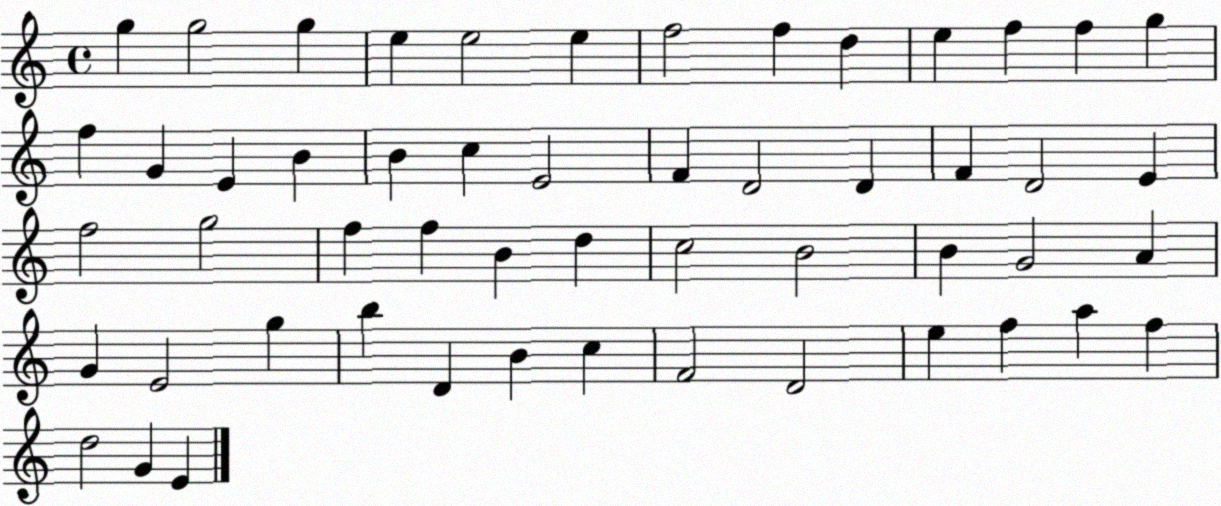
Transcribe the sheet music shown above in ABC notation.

X:1
T:
M:C
L:1/8
K:C
g2 g4 g2 | e2 e4 e2 | f4 f2 d2 | e2 f2 f2 g2 |
f2 G2 E2 B2 | B2 c2 E4 | F2 D4 D2 | F2 D4 E2 |
f4 g4 | f2 f2 B2 d2 | c4 B4 | B2 G4 A2 |
G2 E4 g2 | b2 D2 B2 c2 | F4 D4 | e2 f2 a2 f2 |
d4 G2 E2 |]